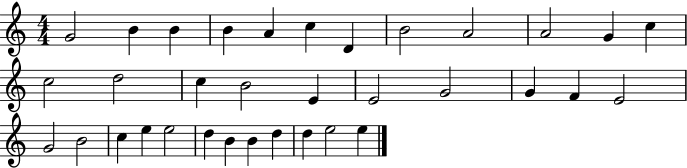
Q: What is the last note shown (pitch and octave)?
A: E5